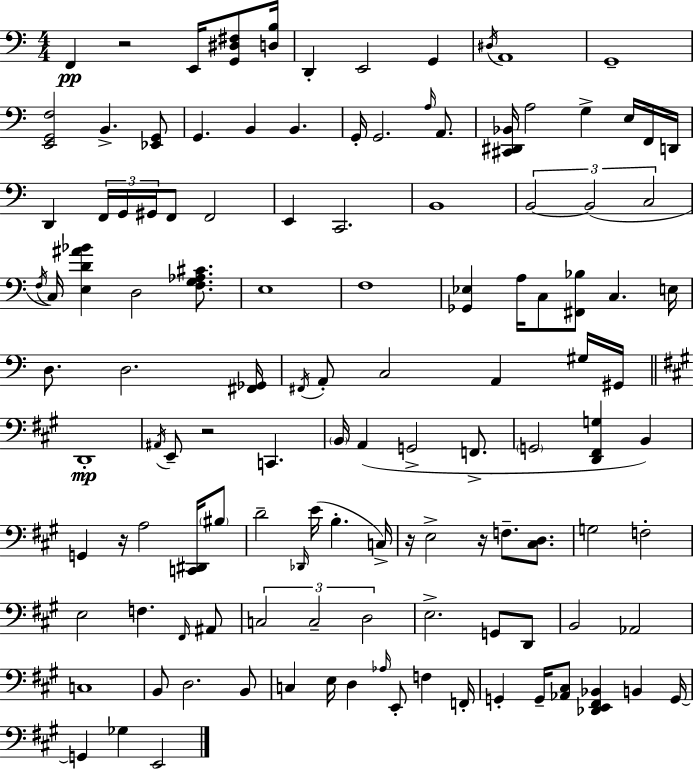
F2/q R/h E2/s [G2,D#3,F#3]/e [D3,B3]/s D2/q E2/h G2/q {D#3/s} A2/w G2/w [E2,G2,F3]/h B2/q. [Eb2,G2]/e G2/q. B2/q B2/q. G2/s G2/h. {A3/s} A2/e. [C#2,D#2,Bb2]/s A3/h G3/q E3/s F2/s D2/s D2/q 3(F2/s G2/s G#2/s) F2/e F2/h E2/q C2/h. B2/w 3(B2/h B2/h C3/h) {F3/s} C3/s [E3,D4,A#4,Bb4]/q D3/h [F3,G3,Ab3,C#4]/e. E3/w F3/w [Gb2,Eb3]/q A3/s C3/e [F#2,Bb3]/e C3/q. E3/s D3/e. D3/h. [F#2,Gb2]/s {F#2/s} A2/e C3/h A2/q G#3/s G#2/s D2/w {A#2/s} E2/e R/h C2/q. B2/s A2/q G2/h F2/e. G2/h [D2,F#2,G3]/q B2/q G2/q R/s A3/h [C2,D#2]/s B#3/e D4/h {Db2/s} E4/s B3/q. C3/s R/s E3/h R/s F3/e. [C#3,D3]/e. G3/h F3/h E3/h F3/q. {F#2/s} A#2/e 3(C3/h C3/h D3/h) E3/h. G2/e D2/e B2/h Ab2/h C3/w B2/e D3/h. B2/e C3/q E3/s D3/q {Ab3/s} E2/e F3/q F2/s G2/q G2/s [Ab2,C#3]/e [Db2,E2,F#2,Bb2]/q B2/q G2/s G2/q Gb3/q E2/h